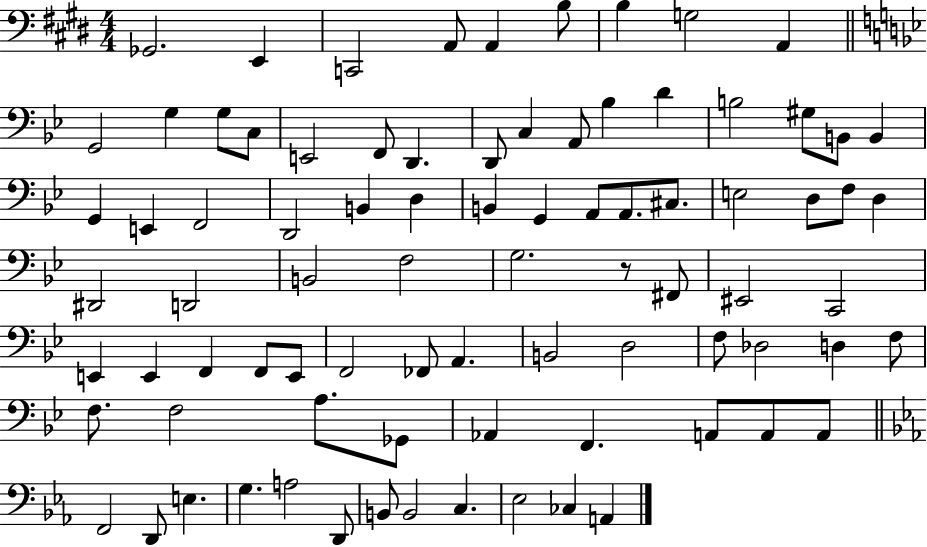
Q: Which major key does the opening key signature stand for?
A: E major